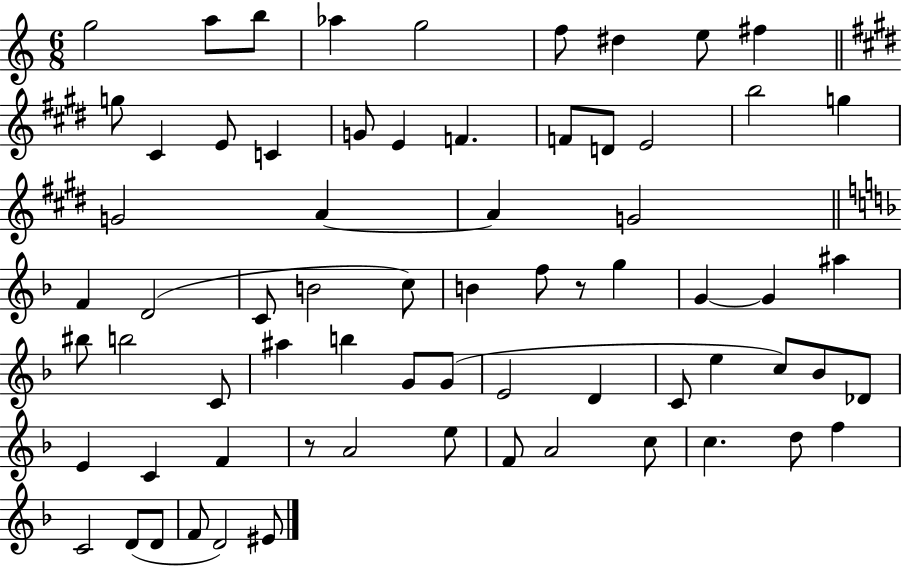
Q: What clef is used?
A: treble